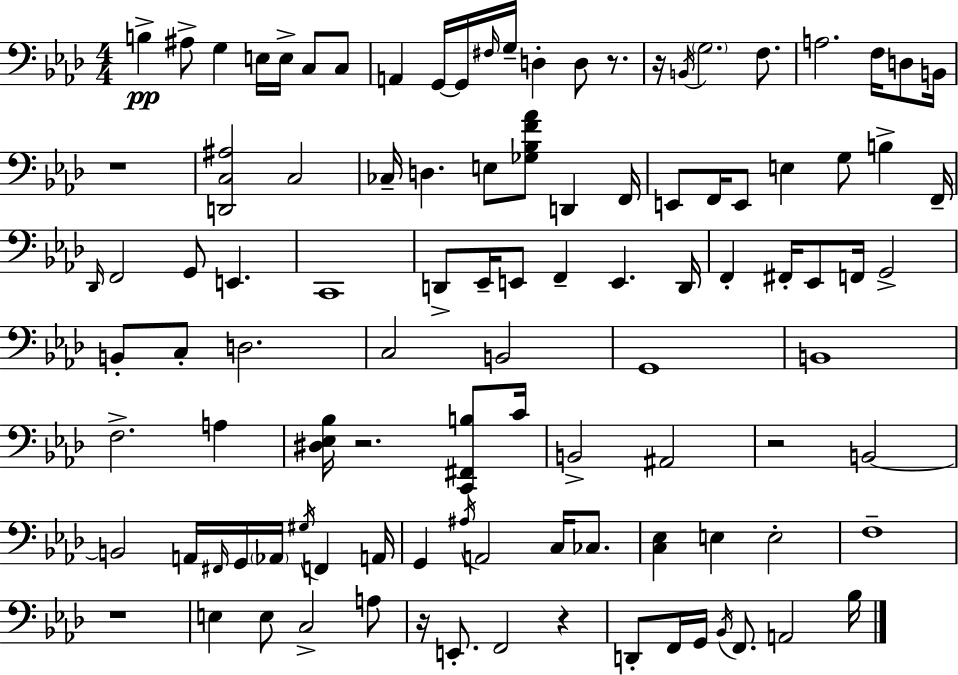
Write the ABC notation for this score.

X:1
T:
M:4/4
L:1/8
K:Ab clef=bass
!pp!!accent!=B,2 !accent!^A, G,2 =E,/2 !accent!=E,/2 C, C, | =A,,2 G,,/2- G,,/2 {^F,/2} !tenuto!G,/2 .=D,2 =D, z3/2 | z/2 {/=B,,/2} G,6 F,3/2 | =A,6 F,/2 =D, =B,,/2 |
z8 | [=D,,C,^A,]4 C,4 | !tenuto!_C,/2 =D,3 =E, [_G,B,FA] =D,,2 F,,/2 | =E,, F,,/2 =E,, =E,2 G, !accent!=B,2 !tenuto!F,,/2 |
{D,,/2} F,,4 G,, =E,,3 | C,,8 | !accent!=D,, !tenuto!E,,/2 =E,, !tenuto!F,,2 =E,,3 =D,,/2 | .F,,2 .^F,,/2 E,, =F,,/2 !accent!G,,4 |
.=B,, .C, =D,6 | C,4 =B,,4 | G,,8 | =B,,8 |
!accent!F,6 =A,2 | [^D,E,B,]/2 z6 [C,,^F,,=B,] C/2 | !accent!=B,,4 ^A,,4 | z4 =B,,4- |
=B,,4 =A,,/2 {^F,,/2} G,,/2 _A,,/2 {/^G,/2} =F,,2 =A,,/2 | G,,2 {/^A,/2} =A,,4 C,/2 _C,3/2 | [C,E,]2 =E,2 .=E,4 | !tenuto!F,8 |
z8 | =E,2 =E, !accent!C,4 =A, | z/2 .=E,,3/2 F,,4 z2 | .=D,, F,,/2 G,,/2 {/B,,/2} F,,3/2 =A,,4 B,/2 |]